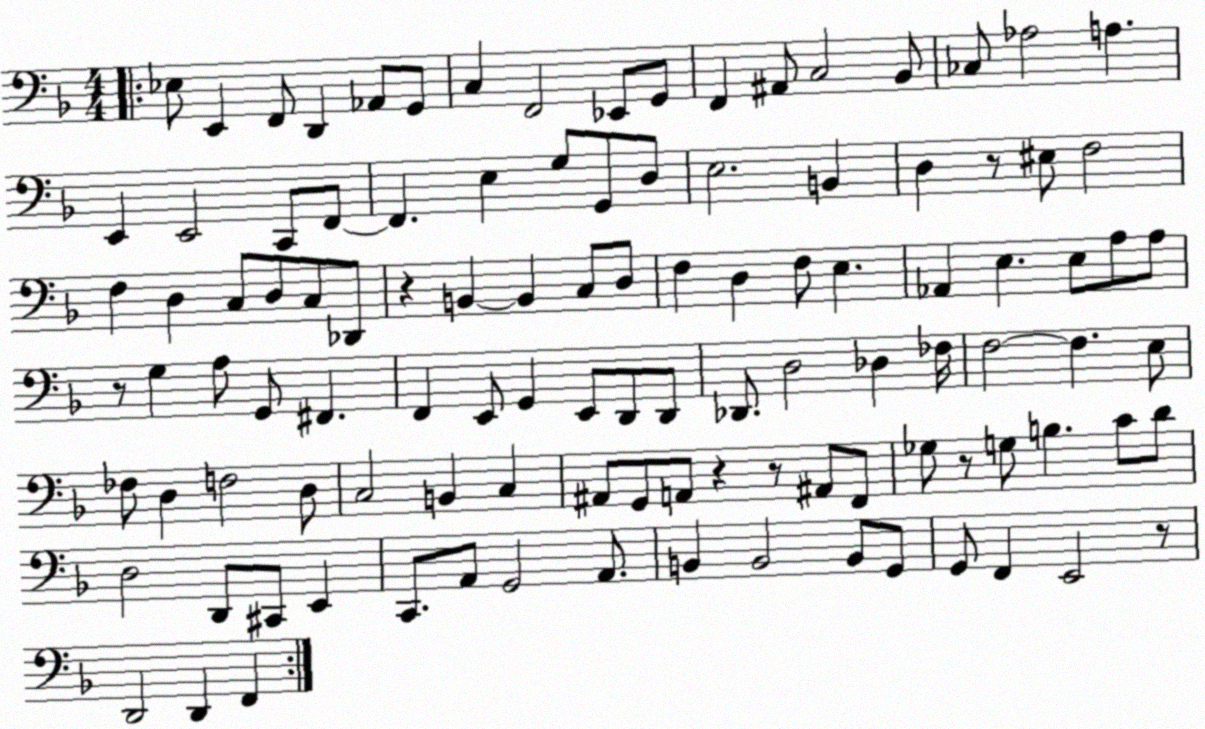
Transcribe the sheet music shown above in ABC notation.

X:1
T:
M:4/4
L:1/8
K:F clef=bass
|: _E, =E,,2 F,, D,,2 _A,, G,, | C,2 F,,4 _E,, G,, | F,,2 ^A,, C,4 B,, | _C, _A,4 =A,3 |
E,,2 E,,4 C,, F,,- | F,,3 E,2 G, G,, D, | E,6 =B,,2 | D,2 z ^E, F,4 |
F,2 D,2 C, D, C, _D,, | z2 =B,,2- =B,,2 C, D, | F,2 D,2 F, E,3 | _A,,2 E,3 E, =A, =A, |
z G,2 A, G,, ^F,,3 | F,,2 E,, G,,2 E,, D,, D,, | _D,,3/2 =D,4 _D,2 _F,/2 | F,4- F,3 E, |
_F, D,2 =F,4 D, | C,4 =B,,2 C,2 | ^A,, G,, =A,, z2 z ^A,, F,, | _G, z =G, =B,3 C D |
D,4 D,, ^C,, E,,2 | C,,3/2 A,, G,,4 A,,3/2 | =B,,2 =B,,4 =B,, G,, | G,, F,,2 E,,4 z |
D,,4 D,,2 F,,2 :|